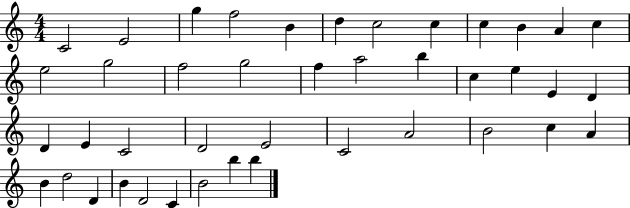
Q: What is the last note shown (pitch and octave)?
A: B5